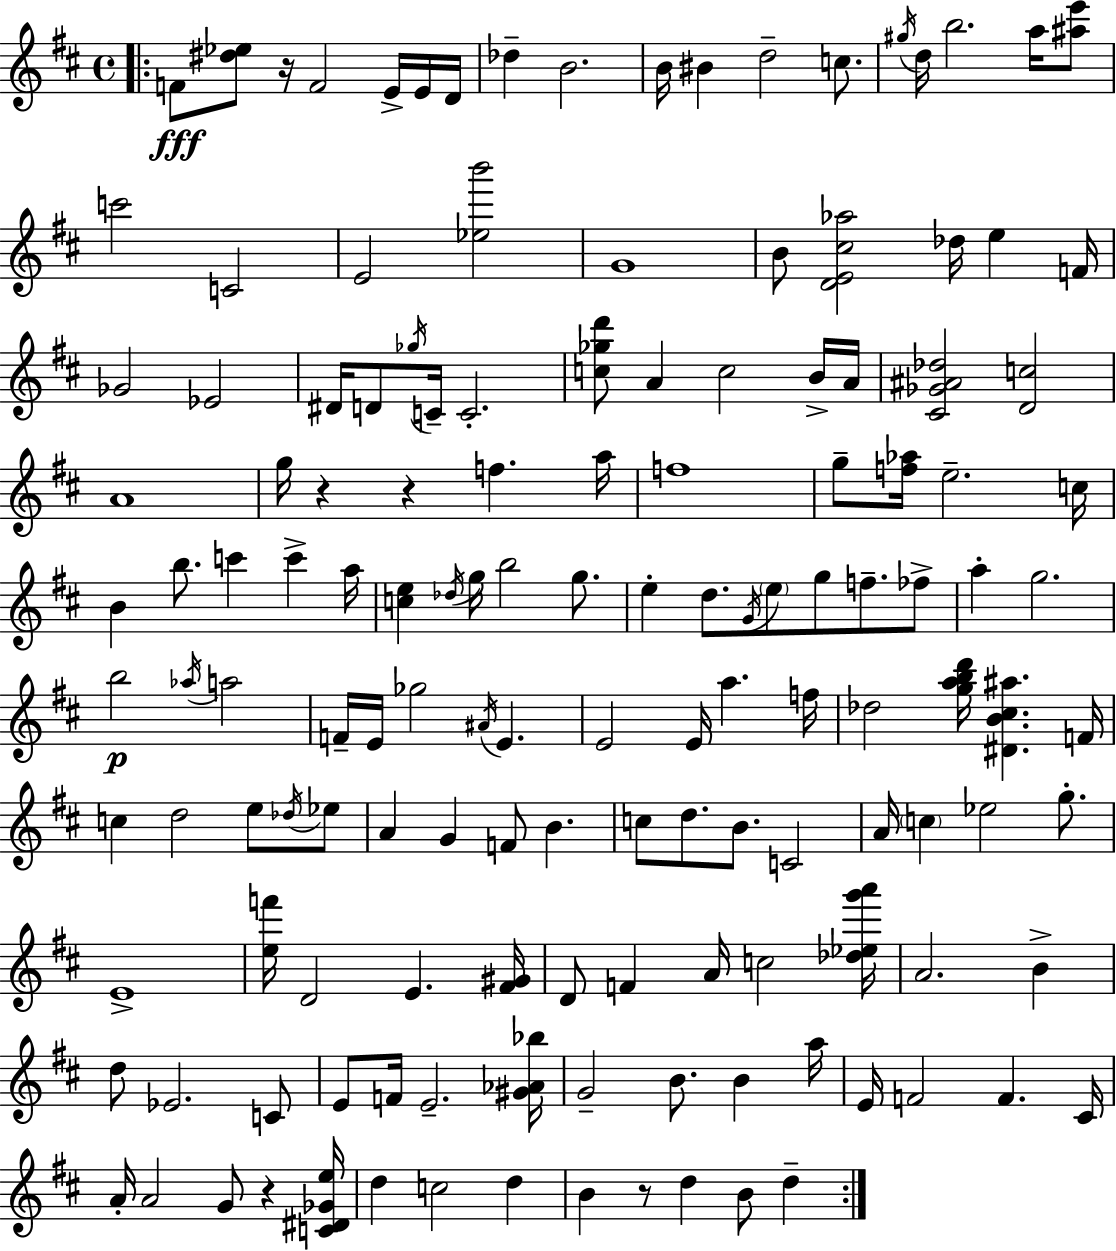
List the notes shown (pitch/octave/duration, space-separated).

F4/e [D#5,Eb5]/e R/s F4/h E4/s E4/s D4/s Db5/q B4/h. B4/s B#4/q D5/h C5/e. {G#5/s} D5/s B5/h. A5/s [A#5,E6]/e C6/h C4/h E4/h [Eb5,B6]/h G4/w B4/e [D4,E4,C#5,Ab5]/h Db5/s E5/q F4/s Gb4/h Eb4/h D#4/s D4/e {Gb5/s} C4/s C4/h. [C5,Gb5,D6]/e A4/q C5/h B4/s A4/s [C#4,Gb4,A#4,Db5]/h [D4,C5]/h A4/w G5/s R/q R/q F5/q. A5/s F5/w G5/e [F5,Ab5]/s E5/h. C5/s B4/q B5/e. C6/q C6/q A5/s [C5,E5]/q {Db5/s} G5/s B5/h G5/e. E5/q D5/e. {G4/s} E5/e G5/e F5/e. Fb5/e A5/q G5/h. B5/h {Ab5/s} A5/h F4/s E4/s Gb5/h {A#4/s} E4/q. E4/h E4/s A5/q. F5/s Db5/h [G5,A5,B5,D6]/s [D#4,B4,C#5,A#5]/q. F4/s C5/q D5/h E5/e {Db5/s} Eb5/e A4/q G4/q F4/e B4/q. C5/e D5/e. B4/e. C4/h A4/s C5/q Eb5/h G5/e. E4/w [E5,F6]/s D4/h E4/q. [F#4,G#4]/s D4/e F4/q A4/s C5/h [Db5,Eb5,G6,A6]/s A4/h. B4/q D5/e Eb4/h. C4/e E4/e F4/s E4/h. [G#4,Ab4,Bb5]/s G4/h B4/e. B4/q A5/s E4/s F4/h F4/q. C#4/s A4/s A4/h G4/e R/q [C4,D#4,Gb4,E5]/s D5/q C5/h D5/q B4/q R/e D5/q B4/e D5/q